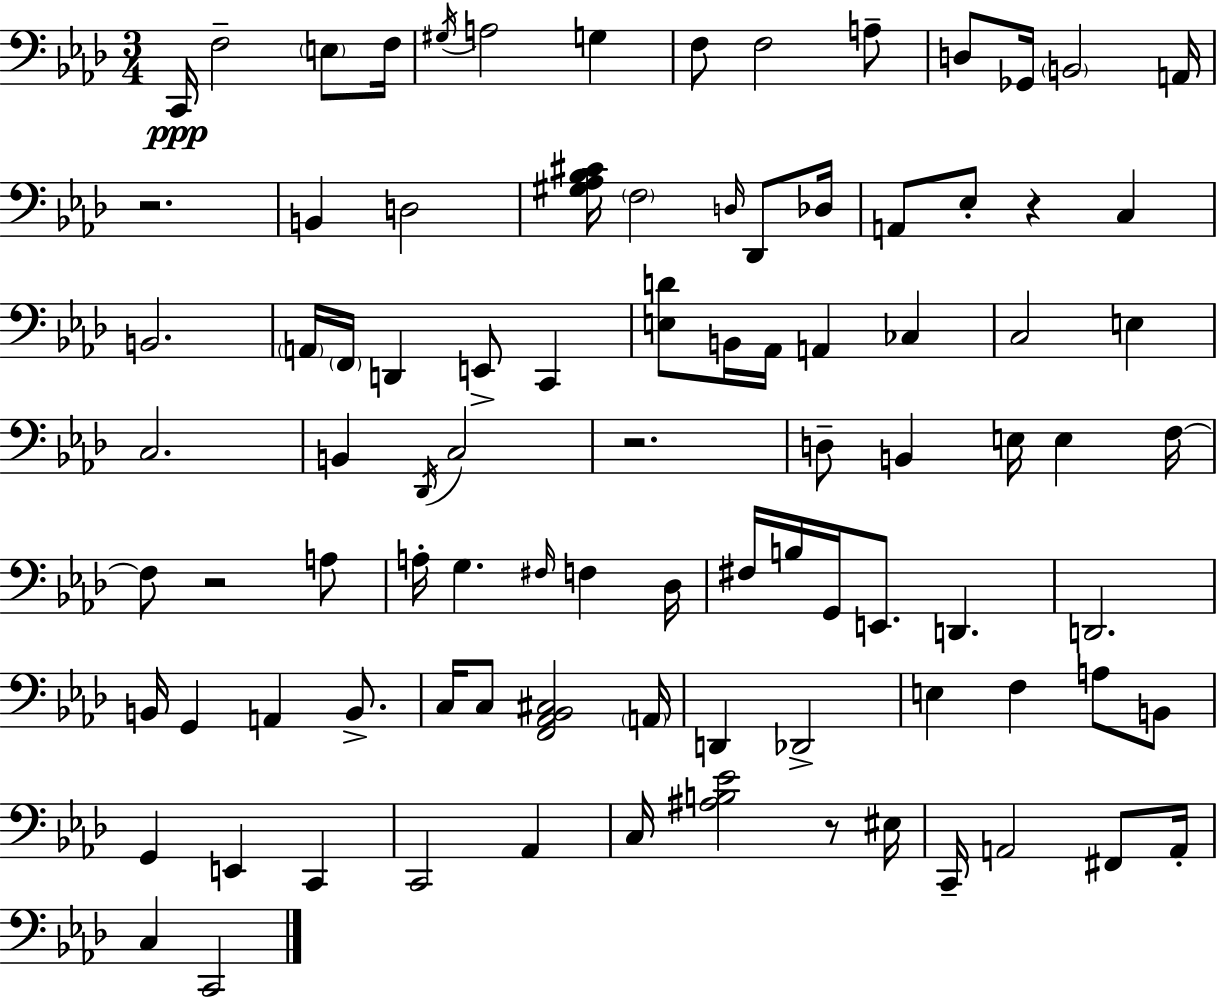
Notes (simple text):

C2/s F3/h E3/e F3/s {G#3/s} A3/h G3/q F3/e F3/h A3/e D3/e Gb2/s B2/h A2/s R/h. B2/q D3/h [G#3,Ab3,Bb3,C#4]/s F3/h {D3/s} Db2/e Db3/s A2/e Eb3/e R/q C3/q B2/h. A2/s F2/s D2/q E2/e C2/q [E3,D4]/e B2/s Ab2/s A2/q Cb3/q C3/h E3/q C3/h. B2/q {Db2/s} C3/h R/h. D3/e B2/q E3/s E3/q F3/s F3/e R/h A3/e A3/s G3/q. {F#3/s} F3/q Db3/s F#3/s B3/s G2/s E2/e. D2/q. D2/h. B2/s G2/q A2/q B2/e. C3/s C3/e [F2,Ab2,Bb2,C#3]/h A2/s D2/q Db2/h E3/q F3/q A3/e B2/e G2/q E2/q C2/q C2/h Ab2/q C3/s [A#3,B3,Eb4]/h R/e E#3/s C2/s A2/h F#2/e A2/s C3/q C2/h